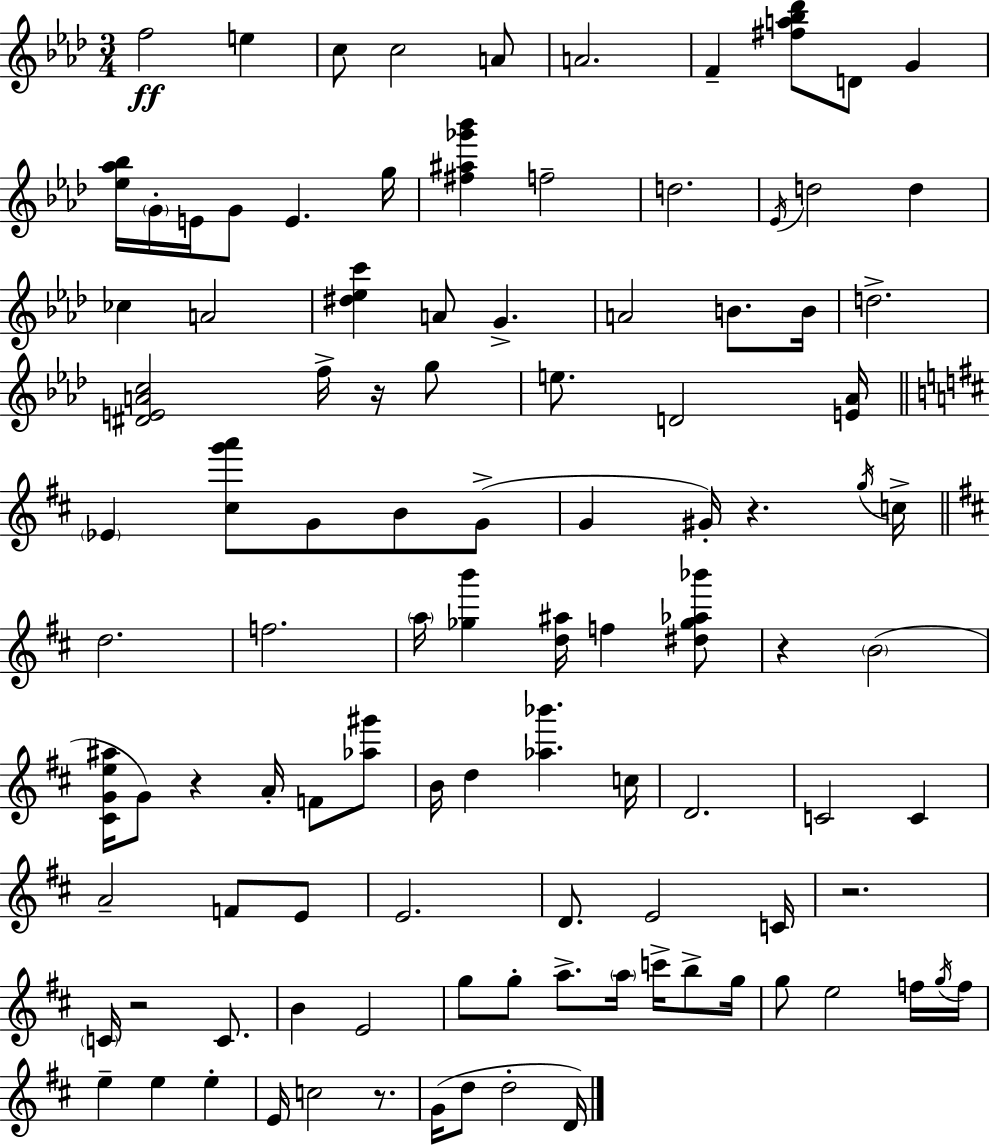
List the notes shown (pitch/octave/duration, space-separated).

F5/h E5/q C5/e C5/h A4/e A4/h. F4/q [F#5,A5,Bb5,Db6]/e D4/e G4/q [Eb5,Ab5,Bb5]/s G4/s E4/s G4/e E4/q. G5/s [F#5,A#5,Gb6,Bb6]/q F5/h D5/h. {Eb4/s} D5/h D5/q Cb5/q A4/h [D#5,Eb5,C6]/q A4/e G4/q. A4/h B4/e. B4/s D5/h. [D#4,E4,A4,C5]/h F5/s R/s G5/e E5/e. D4/h [E4,Ab4]/s Eb4/q [C#5,G6,A6]/e G4/e B4/e G4/e G4/q G#4/s R/q. {G5/s} C5/s D5/h. F5/h. A5/s [Gb5,B6]/q [D5,A#5]/s F5/q [D#5,Gb5,Ab5,Bb6]/e R/q B4/h [C#4,G4,E5,A#5]/s G4/e R/q A4/s F4/e [Ab5,G#6]/e B4/s D5/q [Ab5,Bb6]/q. C5/s D4/h. C4/h C4/q A4/h F4/e E4/e E4/h. D4/e. E4/h C4/s R/h. C4/s R/h C4/e. B4/q E4/h G5/e G5/e A5/e. A5/s C6/s B5/e G5/s G5/e E5/h F5/s {G5/s} F5/s E5/q E5/q E5/q E4/s C5/h R/e. G4/s D5/e D5/h D4/s